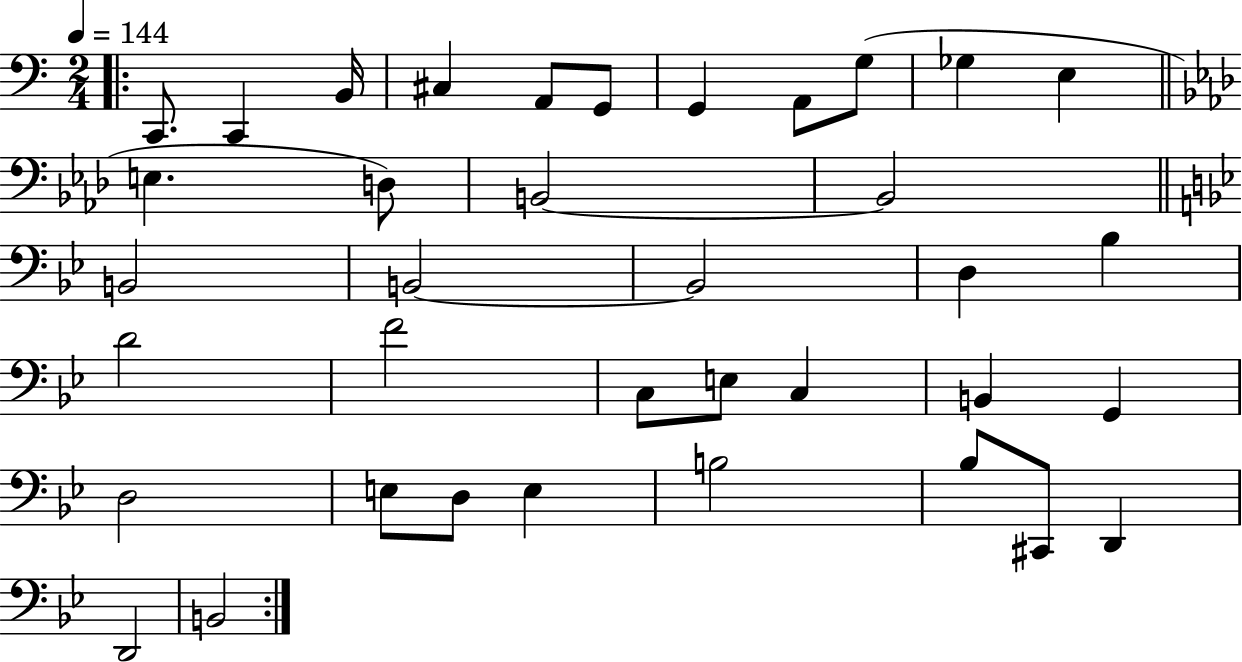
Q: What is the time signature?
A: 2/4